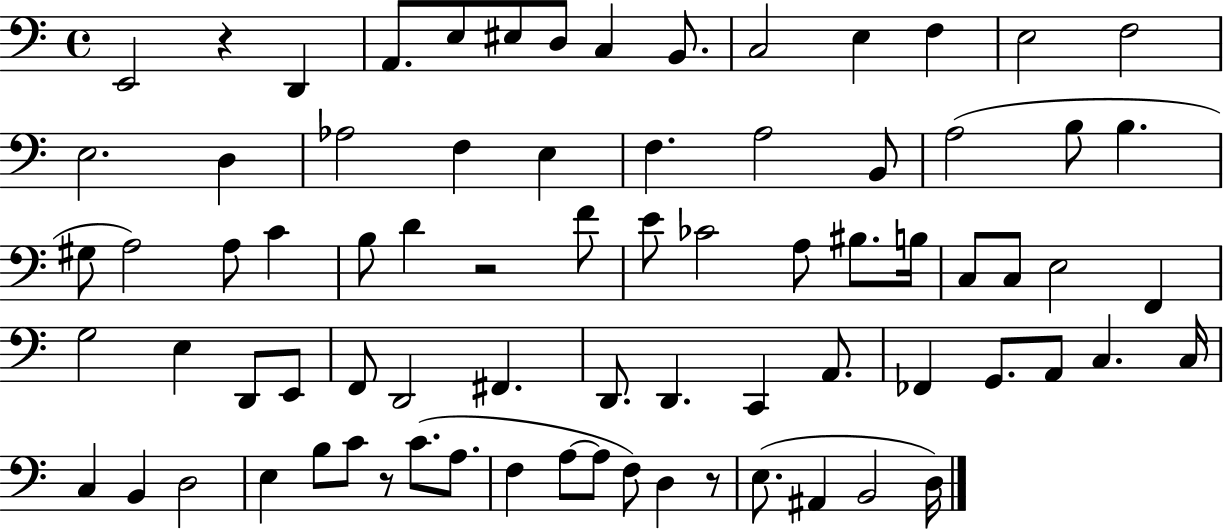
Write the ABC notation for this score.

X:1
T:
M:C
L:1/8
K:C clef=bass
E,,4 z2 D,,2 | A,,3/2 E, ^E, D, C,2 B,,3/2 | C,4 E,2 F,2 | E,4 F,4 |
E,6 D,2 | _A,4 F,2 E,2 | F,3 A,4 B,, | (A,4 B, B,3 |
^G, A,4) A, C2 | B, D2 z4 F | E _C4 A, ^B,3/2 =B,/2 | C, C, E,4 F,,2 |
G,4 E,2 D,, E,, | F,, D,,4 ^F,,3 | D,,3/2 D,,3 C,,2 A,,3/2 | _F,,2 G,,3/2 A,, C,3 C,/2 |
C,2 B,,2 D,4 | E,2 B, C z (C3/2 A,3/2 | F,2 A,- A, F,) D,2 z | (E,3/2 ^A,,2 B,,4 D,/2) |]